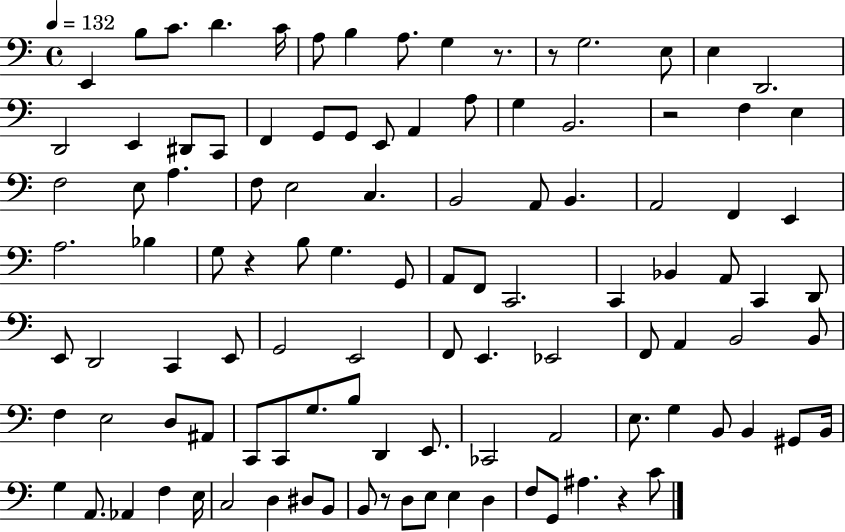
E2/q B3/e C4/e. D4/q. C4/s A3/e B3/q A3/e. G3/q R/e. R/e G3/h. E3/e E3/q D2/h. D2/h E2/q D#2/e C2/e F2/q G2/e G2/e E2/e A2/q A3/e G3/q B2/h. R/h F3/q E3/q F3/h E3/e A3/q. F3/e E3/h C3/q. B2/h A2/e B2/q. A2/h F2/q E2/q A3/h. Bb3/q G3/e R/q B3/e G3/q. G2/e A2/e F2/e C2/h. C2/q Bb2/q A2/e C2/q D2/e E2/e D2/h C2/q E2/e G2/h E2/h F2/e E2/q. Eb2/h F2/e A2/q B2/h B2/e F3/q E3/h D3/e A#2/e C2/e C2/e G3/e. B3/e D2/q E2/e. Cb2/h A2/h E3/e. G3/q B2/e B2/q G#2/e B2/s G3/q A2/e. Ab2/q F3/q E3/s C3/h D3/q D#3/e B2/e B2/e R/e D3/e E3/e E3/q D3/q F3/e G2/e A#3/q. R/q C4/e